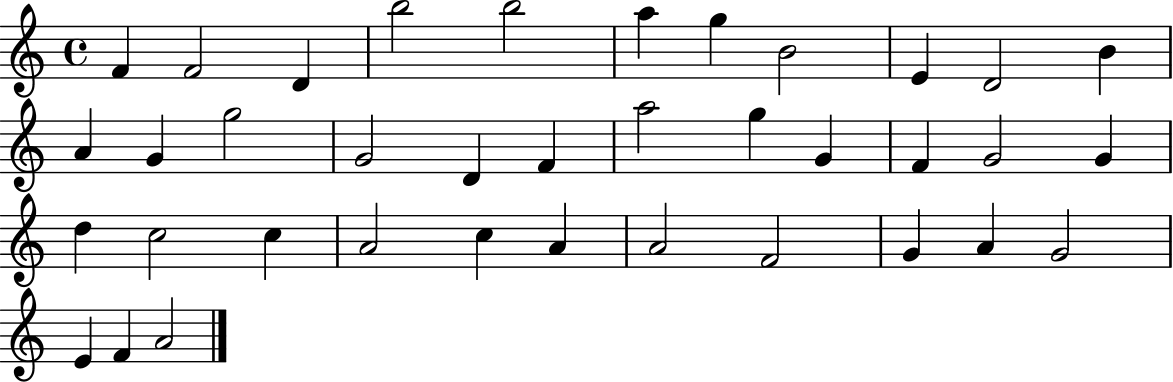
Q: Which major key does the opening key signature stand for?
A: C major